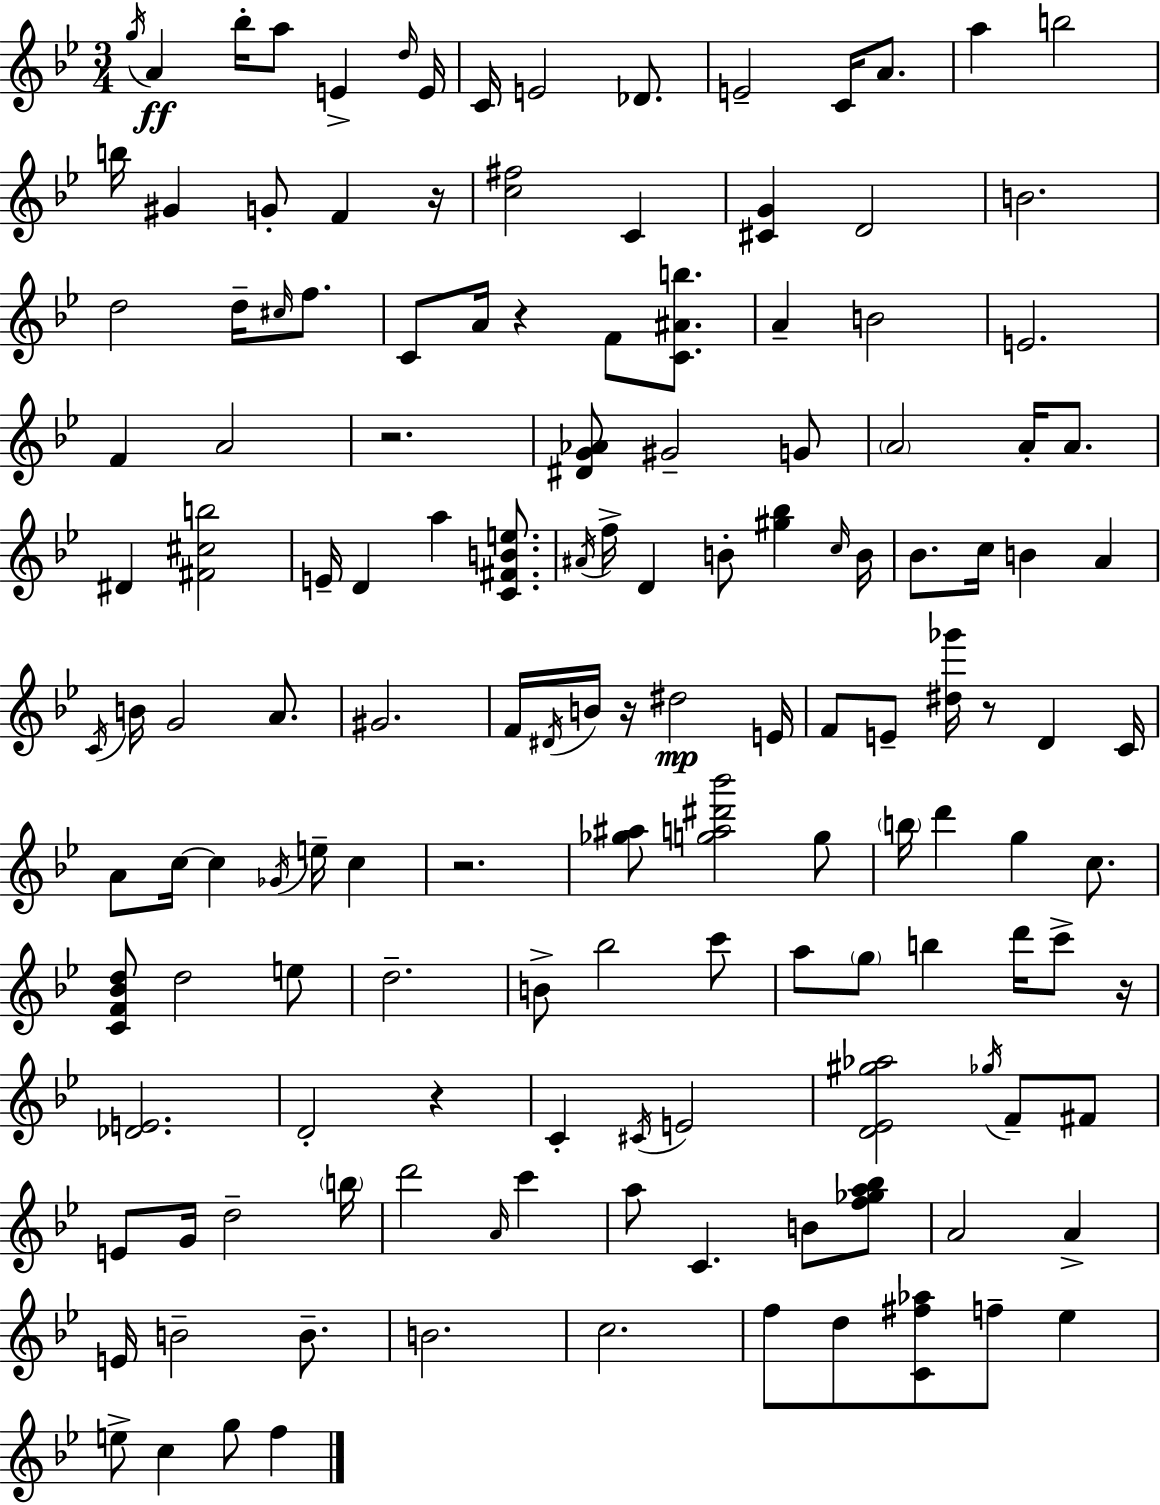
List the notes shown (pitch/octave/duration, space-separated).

{G5/s} A4/q Bb5/s A5/e E4/q {D5/s} E4/s C4/s E4/h Db4/e. E4/h C4/s A4/e. A5/q B5/h B5/s G#4/q G4/e F4/q R/s [C5,F#5]/h C4/q [C#4,G4]/q D4/h B4/h. D5/h D5/s {C#5/s} F5/e. C4/e A4/s R/q F4/e [C4,A#4,B5]/e. A4/q B4/h E4/h. F4/q A4/h R/h. [D#4,G4,Ab4]/e G#4/h G4/e A4/h A4/s A4/e. D#4/q [F#4,C#5,B5]/h E4/s D4/q A5/q [C4,F#4,B4,E5]/e. {A#4/s} F5/s D4/q B4/e [G#5,Bb5]/q {C5/s} B4/s Bb4/e. C5/s B4/q A4/q {C4/s} B4/s G4/h A4/e. G#4/h. F4/s {D#4/s} B4/s R/s D#5/h E4/s F4/e E4/e [D#5,Gb6]/s R/e D4/q C4/s A4/e C5/s C5/q {Gb4/s} E5/s C5/q R/h. [Gb5,A#5]/e [G5,A5,D#6,Bb6]/h G5/e B5/s D6/q G5/q C5/e. [C4,F4,Bb4,D5]/e D5/h E5/e D5/h. B4/e Bb5/h C6/e A5/e G5/e B5/q D6/s C6/e R/s [Db4,E4]/h. D4/h R/q C4/q {C#4/s} E4/h [D4,Eb4,G#5,Ab5]/h {Gb5/s} F4/e F#4/e E4/e G4/s D5/h B5/s D6/h {A4/s} C6/q A5/e C4/q. B4/e [F5,Gb5,A5,Bb5]/e A4/h A4/q E4/s B4/h B4/e. B4/h. C5/h. F5/e D5/e [C4,F#5,Ab5]/e F5/e Eb5/q E5/e C5/q G5/e F5/q